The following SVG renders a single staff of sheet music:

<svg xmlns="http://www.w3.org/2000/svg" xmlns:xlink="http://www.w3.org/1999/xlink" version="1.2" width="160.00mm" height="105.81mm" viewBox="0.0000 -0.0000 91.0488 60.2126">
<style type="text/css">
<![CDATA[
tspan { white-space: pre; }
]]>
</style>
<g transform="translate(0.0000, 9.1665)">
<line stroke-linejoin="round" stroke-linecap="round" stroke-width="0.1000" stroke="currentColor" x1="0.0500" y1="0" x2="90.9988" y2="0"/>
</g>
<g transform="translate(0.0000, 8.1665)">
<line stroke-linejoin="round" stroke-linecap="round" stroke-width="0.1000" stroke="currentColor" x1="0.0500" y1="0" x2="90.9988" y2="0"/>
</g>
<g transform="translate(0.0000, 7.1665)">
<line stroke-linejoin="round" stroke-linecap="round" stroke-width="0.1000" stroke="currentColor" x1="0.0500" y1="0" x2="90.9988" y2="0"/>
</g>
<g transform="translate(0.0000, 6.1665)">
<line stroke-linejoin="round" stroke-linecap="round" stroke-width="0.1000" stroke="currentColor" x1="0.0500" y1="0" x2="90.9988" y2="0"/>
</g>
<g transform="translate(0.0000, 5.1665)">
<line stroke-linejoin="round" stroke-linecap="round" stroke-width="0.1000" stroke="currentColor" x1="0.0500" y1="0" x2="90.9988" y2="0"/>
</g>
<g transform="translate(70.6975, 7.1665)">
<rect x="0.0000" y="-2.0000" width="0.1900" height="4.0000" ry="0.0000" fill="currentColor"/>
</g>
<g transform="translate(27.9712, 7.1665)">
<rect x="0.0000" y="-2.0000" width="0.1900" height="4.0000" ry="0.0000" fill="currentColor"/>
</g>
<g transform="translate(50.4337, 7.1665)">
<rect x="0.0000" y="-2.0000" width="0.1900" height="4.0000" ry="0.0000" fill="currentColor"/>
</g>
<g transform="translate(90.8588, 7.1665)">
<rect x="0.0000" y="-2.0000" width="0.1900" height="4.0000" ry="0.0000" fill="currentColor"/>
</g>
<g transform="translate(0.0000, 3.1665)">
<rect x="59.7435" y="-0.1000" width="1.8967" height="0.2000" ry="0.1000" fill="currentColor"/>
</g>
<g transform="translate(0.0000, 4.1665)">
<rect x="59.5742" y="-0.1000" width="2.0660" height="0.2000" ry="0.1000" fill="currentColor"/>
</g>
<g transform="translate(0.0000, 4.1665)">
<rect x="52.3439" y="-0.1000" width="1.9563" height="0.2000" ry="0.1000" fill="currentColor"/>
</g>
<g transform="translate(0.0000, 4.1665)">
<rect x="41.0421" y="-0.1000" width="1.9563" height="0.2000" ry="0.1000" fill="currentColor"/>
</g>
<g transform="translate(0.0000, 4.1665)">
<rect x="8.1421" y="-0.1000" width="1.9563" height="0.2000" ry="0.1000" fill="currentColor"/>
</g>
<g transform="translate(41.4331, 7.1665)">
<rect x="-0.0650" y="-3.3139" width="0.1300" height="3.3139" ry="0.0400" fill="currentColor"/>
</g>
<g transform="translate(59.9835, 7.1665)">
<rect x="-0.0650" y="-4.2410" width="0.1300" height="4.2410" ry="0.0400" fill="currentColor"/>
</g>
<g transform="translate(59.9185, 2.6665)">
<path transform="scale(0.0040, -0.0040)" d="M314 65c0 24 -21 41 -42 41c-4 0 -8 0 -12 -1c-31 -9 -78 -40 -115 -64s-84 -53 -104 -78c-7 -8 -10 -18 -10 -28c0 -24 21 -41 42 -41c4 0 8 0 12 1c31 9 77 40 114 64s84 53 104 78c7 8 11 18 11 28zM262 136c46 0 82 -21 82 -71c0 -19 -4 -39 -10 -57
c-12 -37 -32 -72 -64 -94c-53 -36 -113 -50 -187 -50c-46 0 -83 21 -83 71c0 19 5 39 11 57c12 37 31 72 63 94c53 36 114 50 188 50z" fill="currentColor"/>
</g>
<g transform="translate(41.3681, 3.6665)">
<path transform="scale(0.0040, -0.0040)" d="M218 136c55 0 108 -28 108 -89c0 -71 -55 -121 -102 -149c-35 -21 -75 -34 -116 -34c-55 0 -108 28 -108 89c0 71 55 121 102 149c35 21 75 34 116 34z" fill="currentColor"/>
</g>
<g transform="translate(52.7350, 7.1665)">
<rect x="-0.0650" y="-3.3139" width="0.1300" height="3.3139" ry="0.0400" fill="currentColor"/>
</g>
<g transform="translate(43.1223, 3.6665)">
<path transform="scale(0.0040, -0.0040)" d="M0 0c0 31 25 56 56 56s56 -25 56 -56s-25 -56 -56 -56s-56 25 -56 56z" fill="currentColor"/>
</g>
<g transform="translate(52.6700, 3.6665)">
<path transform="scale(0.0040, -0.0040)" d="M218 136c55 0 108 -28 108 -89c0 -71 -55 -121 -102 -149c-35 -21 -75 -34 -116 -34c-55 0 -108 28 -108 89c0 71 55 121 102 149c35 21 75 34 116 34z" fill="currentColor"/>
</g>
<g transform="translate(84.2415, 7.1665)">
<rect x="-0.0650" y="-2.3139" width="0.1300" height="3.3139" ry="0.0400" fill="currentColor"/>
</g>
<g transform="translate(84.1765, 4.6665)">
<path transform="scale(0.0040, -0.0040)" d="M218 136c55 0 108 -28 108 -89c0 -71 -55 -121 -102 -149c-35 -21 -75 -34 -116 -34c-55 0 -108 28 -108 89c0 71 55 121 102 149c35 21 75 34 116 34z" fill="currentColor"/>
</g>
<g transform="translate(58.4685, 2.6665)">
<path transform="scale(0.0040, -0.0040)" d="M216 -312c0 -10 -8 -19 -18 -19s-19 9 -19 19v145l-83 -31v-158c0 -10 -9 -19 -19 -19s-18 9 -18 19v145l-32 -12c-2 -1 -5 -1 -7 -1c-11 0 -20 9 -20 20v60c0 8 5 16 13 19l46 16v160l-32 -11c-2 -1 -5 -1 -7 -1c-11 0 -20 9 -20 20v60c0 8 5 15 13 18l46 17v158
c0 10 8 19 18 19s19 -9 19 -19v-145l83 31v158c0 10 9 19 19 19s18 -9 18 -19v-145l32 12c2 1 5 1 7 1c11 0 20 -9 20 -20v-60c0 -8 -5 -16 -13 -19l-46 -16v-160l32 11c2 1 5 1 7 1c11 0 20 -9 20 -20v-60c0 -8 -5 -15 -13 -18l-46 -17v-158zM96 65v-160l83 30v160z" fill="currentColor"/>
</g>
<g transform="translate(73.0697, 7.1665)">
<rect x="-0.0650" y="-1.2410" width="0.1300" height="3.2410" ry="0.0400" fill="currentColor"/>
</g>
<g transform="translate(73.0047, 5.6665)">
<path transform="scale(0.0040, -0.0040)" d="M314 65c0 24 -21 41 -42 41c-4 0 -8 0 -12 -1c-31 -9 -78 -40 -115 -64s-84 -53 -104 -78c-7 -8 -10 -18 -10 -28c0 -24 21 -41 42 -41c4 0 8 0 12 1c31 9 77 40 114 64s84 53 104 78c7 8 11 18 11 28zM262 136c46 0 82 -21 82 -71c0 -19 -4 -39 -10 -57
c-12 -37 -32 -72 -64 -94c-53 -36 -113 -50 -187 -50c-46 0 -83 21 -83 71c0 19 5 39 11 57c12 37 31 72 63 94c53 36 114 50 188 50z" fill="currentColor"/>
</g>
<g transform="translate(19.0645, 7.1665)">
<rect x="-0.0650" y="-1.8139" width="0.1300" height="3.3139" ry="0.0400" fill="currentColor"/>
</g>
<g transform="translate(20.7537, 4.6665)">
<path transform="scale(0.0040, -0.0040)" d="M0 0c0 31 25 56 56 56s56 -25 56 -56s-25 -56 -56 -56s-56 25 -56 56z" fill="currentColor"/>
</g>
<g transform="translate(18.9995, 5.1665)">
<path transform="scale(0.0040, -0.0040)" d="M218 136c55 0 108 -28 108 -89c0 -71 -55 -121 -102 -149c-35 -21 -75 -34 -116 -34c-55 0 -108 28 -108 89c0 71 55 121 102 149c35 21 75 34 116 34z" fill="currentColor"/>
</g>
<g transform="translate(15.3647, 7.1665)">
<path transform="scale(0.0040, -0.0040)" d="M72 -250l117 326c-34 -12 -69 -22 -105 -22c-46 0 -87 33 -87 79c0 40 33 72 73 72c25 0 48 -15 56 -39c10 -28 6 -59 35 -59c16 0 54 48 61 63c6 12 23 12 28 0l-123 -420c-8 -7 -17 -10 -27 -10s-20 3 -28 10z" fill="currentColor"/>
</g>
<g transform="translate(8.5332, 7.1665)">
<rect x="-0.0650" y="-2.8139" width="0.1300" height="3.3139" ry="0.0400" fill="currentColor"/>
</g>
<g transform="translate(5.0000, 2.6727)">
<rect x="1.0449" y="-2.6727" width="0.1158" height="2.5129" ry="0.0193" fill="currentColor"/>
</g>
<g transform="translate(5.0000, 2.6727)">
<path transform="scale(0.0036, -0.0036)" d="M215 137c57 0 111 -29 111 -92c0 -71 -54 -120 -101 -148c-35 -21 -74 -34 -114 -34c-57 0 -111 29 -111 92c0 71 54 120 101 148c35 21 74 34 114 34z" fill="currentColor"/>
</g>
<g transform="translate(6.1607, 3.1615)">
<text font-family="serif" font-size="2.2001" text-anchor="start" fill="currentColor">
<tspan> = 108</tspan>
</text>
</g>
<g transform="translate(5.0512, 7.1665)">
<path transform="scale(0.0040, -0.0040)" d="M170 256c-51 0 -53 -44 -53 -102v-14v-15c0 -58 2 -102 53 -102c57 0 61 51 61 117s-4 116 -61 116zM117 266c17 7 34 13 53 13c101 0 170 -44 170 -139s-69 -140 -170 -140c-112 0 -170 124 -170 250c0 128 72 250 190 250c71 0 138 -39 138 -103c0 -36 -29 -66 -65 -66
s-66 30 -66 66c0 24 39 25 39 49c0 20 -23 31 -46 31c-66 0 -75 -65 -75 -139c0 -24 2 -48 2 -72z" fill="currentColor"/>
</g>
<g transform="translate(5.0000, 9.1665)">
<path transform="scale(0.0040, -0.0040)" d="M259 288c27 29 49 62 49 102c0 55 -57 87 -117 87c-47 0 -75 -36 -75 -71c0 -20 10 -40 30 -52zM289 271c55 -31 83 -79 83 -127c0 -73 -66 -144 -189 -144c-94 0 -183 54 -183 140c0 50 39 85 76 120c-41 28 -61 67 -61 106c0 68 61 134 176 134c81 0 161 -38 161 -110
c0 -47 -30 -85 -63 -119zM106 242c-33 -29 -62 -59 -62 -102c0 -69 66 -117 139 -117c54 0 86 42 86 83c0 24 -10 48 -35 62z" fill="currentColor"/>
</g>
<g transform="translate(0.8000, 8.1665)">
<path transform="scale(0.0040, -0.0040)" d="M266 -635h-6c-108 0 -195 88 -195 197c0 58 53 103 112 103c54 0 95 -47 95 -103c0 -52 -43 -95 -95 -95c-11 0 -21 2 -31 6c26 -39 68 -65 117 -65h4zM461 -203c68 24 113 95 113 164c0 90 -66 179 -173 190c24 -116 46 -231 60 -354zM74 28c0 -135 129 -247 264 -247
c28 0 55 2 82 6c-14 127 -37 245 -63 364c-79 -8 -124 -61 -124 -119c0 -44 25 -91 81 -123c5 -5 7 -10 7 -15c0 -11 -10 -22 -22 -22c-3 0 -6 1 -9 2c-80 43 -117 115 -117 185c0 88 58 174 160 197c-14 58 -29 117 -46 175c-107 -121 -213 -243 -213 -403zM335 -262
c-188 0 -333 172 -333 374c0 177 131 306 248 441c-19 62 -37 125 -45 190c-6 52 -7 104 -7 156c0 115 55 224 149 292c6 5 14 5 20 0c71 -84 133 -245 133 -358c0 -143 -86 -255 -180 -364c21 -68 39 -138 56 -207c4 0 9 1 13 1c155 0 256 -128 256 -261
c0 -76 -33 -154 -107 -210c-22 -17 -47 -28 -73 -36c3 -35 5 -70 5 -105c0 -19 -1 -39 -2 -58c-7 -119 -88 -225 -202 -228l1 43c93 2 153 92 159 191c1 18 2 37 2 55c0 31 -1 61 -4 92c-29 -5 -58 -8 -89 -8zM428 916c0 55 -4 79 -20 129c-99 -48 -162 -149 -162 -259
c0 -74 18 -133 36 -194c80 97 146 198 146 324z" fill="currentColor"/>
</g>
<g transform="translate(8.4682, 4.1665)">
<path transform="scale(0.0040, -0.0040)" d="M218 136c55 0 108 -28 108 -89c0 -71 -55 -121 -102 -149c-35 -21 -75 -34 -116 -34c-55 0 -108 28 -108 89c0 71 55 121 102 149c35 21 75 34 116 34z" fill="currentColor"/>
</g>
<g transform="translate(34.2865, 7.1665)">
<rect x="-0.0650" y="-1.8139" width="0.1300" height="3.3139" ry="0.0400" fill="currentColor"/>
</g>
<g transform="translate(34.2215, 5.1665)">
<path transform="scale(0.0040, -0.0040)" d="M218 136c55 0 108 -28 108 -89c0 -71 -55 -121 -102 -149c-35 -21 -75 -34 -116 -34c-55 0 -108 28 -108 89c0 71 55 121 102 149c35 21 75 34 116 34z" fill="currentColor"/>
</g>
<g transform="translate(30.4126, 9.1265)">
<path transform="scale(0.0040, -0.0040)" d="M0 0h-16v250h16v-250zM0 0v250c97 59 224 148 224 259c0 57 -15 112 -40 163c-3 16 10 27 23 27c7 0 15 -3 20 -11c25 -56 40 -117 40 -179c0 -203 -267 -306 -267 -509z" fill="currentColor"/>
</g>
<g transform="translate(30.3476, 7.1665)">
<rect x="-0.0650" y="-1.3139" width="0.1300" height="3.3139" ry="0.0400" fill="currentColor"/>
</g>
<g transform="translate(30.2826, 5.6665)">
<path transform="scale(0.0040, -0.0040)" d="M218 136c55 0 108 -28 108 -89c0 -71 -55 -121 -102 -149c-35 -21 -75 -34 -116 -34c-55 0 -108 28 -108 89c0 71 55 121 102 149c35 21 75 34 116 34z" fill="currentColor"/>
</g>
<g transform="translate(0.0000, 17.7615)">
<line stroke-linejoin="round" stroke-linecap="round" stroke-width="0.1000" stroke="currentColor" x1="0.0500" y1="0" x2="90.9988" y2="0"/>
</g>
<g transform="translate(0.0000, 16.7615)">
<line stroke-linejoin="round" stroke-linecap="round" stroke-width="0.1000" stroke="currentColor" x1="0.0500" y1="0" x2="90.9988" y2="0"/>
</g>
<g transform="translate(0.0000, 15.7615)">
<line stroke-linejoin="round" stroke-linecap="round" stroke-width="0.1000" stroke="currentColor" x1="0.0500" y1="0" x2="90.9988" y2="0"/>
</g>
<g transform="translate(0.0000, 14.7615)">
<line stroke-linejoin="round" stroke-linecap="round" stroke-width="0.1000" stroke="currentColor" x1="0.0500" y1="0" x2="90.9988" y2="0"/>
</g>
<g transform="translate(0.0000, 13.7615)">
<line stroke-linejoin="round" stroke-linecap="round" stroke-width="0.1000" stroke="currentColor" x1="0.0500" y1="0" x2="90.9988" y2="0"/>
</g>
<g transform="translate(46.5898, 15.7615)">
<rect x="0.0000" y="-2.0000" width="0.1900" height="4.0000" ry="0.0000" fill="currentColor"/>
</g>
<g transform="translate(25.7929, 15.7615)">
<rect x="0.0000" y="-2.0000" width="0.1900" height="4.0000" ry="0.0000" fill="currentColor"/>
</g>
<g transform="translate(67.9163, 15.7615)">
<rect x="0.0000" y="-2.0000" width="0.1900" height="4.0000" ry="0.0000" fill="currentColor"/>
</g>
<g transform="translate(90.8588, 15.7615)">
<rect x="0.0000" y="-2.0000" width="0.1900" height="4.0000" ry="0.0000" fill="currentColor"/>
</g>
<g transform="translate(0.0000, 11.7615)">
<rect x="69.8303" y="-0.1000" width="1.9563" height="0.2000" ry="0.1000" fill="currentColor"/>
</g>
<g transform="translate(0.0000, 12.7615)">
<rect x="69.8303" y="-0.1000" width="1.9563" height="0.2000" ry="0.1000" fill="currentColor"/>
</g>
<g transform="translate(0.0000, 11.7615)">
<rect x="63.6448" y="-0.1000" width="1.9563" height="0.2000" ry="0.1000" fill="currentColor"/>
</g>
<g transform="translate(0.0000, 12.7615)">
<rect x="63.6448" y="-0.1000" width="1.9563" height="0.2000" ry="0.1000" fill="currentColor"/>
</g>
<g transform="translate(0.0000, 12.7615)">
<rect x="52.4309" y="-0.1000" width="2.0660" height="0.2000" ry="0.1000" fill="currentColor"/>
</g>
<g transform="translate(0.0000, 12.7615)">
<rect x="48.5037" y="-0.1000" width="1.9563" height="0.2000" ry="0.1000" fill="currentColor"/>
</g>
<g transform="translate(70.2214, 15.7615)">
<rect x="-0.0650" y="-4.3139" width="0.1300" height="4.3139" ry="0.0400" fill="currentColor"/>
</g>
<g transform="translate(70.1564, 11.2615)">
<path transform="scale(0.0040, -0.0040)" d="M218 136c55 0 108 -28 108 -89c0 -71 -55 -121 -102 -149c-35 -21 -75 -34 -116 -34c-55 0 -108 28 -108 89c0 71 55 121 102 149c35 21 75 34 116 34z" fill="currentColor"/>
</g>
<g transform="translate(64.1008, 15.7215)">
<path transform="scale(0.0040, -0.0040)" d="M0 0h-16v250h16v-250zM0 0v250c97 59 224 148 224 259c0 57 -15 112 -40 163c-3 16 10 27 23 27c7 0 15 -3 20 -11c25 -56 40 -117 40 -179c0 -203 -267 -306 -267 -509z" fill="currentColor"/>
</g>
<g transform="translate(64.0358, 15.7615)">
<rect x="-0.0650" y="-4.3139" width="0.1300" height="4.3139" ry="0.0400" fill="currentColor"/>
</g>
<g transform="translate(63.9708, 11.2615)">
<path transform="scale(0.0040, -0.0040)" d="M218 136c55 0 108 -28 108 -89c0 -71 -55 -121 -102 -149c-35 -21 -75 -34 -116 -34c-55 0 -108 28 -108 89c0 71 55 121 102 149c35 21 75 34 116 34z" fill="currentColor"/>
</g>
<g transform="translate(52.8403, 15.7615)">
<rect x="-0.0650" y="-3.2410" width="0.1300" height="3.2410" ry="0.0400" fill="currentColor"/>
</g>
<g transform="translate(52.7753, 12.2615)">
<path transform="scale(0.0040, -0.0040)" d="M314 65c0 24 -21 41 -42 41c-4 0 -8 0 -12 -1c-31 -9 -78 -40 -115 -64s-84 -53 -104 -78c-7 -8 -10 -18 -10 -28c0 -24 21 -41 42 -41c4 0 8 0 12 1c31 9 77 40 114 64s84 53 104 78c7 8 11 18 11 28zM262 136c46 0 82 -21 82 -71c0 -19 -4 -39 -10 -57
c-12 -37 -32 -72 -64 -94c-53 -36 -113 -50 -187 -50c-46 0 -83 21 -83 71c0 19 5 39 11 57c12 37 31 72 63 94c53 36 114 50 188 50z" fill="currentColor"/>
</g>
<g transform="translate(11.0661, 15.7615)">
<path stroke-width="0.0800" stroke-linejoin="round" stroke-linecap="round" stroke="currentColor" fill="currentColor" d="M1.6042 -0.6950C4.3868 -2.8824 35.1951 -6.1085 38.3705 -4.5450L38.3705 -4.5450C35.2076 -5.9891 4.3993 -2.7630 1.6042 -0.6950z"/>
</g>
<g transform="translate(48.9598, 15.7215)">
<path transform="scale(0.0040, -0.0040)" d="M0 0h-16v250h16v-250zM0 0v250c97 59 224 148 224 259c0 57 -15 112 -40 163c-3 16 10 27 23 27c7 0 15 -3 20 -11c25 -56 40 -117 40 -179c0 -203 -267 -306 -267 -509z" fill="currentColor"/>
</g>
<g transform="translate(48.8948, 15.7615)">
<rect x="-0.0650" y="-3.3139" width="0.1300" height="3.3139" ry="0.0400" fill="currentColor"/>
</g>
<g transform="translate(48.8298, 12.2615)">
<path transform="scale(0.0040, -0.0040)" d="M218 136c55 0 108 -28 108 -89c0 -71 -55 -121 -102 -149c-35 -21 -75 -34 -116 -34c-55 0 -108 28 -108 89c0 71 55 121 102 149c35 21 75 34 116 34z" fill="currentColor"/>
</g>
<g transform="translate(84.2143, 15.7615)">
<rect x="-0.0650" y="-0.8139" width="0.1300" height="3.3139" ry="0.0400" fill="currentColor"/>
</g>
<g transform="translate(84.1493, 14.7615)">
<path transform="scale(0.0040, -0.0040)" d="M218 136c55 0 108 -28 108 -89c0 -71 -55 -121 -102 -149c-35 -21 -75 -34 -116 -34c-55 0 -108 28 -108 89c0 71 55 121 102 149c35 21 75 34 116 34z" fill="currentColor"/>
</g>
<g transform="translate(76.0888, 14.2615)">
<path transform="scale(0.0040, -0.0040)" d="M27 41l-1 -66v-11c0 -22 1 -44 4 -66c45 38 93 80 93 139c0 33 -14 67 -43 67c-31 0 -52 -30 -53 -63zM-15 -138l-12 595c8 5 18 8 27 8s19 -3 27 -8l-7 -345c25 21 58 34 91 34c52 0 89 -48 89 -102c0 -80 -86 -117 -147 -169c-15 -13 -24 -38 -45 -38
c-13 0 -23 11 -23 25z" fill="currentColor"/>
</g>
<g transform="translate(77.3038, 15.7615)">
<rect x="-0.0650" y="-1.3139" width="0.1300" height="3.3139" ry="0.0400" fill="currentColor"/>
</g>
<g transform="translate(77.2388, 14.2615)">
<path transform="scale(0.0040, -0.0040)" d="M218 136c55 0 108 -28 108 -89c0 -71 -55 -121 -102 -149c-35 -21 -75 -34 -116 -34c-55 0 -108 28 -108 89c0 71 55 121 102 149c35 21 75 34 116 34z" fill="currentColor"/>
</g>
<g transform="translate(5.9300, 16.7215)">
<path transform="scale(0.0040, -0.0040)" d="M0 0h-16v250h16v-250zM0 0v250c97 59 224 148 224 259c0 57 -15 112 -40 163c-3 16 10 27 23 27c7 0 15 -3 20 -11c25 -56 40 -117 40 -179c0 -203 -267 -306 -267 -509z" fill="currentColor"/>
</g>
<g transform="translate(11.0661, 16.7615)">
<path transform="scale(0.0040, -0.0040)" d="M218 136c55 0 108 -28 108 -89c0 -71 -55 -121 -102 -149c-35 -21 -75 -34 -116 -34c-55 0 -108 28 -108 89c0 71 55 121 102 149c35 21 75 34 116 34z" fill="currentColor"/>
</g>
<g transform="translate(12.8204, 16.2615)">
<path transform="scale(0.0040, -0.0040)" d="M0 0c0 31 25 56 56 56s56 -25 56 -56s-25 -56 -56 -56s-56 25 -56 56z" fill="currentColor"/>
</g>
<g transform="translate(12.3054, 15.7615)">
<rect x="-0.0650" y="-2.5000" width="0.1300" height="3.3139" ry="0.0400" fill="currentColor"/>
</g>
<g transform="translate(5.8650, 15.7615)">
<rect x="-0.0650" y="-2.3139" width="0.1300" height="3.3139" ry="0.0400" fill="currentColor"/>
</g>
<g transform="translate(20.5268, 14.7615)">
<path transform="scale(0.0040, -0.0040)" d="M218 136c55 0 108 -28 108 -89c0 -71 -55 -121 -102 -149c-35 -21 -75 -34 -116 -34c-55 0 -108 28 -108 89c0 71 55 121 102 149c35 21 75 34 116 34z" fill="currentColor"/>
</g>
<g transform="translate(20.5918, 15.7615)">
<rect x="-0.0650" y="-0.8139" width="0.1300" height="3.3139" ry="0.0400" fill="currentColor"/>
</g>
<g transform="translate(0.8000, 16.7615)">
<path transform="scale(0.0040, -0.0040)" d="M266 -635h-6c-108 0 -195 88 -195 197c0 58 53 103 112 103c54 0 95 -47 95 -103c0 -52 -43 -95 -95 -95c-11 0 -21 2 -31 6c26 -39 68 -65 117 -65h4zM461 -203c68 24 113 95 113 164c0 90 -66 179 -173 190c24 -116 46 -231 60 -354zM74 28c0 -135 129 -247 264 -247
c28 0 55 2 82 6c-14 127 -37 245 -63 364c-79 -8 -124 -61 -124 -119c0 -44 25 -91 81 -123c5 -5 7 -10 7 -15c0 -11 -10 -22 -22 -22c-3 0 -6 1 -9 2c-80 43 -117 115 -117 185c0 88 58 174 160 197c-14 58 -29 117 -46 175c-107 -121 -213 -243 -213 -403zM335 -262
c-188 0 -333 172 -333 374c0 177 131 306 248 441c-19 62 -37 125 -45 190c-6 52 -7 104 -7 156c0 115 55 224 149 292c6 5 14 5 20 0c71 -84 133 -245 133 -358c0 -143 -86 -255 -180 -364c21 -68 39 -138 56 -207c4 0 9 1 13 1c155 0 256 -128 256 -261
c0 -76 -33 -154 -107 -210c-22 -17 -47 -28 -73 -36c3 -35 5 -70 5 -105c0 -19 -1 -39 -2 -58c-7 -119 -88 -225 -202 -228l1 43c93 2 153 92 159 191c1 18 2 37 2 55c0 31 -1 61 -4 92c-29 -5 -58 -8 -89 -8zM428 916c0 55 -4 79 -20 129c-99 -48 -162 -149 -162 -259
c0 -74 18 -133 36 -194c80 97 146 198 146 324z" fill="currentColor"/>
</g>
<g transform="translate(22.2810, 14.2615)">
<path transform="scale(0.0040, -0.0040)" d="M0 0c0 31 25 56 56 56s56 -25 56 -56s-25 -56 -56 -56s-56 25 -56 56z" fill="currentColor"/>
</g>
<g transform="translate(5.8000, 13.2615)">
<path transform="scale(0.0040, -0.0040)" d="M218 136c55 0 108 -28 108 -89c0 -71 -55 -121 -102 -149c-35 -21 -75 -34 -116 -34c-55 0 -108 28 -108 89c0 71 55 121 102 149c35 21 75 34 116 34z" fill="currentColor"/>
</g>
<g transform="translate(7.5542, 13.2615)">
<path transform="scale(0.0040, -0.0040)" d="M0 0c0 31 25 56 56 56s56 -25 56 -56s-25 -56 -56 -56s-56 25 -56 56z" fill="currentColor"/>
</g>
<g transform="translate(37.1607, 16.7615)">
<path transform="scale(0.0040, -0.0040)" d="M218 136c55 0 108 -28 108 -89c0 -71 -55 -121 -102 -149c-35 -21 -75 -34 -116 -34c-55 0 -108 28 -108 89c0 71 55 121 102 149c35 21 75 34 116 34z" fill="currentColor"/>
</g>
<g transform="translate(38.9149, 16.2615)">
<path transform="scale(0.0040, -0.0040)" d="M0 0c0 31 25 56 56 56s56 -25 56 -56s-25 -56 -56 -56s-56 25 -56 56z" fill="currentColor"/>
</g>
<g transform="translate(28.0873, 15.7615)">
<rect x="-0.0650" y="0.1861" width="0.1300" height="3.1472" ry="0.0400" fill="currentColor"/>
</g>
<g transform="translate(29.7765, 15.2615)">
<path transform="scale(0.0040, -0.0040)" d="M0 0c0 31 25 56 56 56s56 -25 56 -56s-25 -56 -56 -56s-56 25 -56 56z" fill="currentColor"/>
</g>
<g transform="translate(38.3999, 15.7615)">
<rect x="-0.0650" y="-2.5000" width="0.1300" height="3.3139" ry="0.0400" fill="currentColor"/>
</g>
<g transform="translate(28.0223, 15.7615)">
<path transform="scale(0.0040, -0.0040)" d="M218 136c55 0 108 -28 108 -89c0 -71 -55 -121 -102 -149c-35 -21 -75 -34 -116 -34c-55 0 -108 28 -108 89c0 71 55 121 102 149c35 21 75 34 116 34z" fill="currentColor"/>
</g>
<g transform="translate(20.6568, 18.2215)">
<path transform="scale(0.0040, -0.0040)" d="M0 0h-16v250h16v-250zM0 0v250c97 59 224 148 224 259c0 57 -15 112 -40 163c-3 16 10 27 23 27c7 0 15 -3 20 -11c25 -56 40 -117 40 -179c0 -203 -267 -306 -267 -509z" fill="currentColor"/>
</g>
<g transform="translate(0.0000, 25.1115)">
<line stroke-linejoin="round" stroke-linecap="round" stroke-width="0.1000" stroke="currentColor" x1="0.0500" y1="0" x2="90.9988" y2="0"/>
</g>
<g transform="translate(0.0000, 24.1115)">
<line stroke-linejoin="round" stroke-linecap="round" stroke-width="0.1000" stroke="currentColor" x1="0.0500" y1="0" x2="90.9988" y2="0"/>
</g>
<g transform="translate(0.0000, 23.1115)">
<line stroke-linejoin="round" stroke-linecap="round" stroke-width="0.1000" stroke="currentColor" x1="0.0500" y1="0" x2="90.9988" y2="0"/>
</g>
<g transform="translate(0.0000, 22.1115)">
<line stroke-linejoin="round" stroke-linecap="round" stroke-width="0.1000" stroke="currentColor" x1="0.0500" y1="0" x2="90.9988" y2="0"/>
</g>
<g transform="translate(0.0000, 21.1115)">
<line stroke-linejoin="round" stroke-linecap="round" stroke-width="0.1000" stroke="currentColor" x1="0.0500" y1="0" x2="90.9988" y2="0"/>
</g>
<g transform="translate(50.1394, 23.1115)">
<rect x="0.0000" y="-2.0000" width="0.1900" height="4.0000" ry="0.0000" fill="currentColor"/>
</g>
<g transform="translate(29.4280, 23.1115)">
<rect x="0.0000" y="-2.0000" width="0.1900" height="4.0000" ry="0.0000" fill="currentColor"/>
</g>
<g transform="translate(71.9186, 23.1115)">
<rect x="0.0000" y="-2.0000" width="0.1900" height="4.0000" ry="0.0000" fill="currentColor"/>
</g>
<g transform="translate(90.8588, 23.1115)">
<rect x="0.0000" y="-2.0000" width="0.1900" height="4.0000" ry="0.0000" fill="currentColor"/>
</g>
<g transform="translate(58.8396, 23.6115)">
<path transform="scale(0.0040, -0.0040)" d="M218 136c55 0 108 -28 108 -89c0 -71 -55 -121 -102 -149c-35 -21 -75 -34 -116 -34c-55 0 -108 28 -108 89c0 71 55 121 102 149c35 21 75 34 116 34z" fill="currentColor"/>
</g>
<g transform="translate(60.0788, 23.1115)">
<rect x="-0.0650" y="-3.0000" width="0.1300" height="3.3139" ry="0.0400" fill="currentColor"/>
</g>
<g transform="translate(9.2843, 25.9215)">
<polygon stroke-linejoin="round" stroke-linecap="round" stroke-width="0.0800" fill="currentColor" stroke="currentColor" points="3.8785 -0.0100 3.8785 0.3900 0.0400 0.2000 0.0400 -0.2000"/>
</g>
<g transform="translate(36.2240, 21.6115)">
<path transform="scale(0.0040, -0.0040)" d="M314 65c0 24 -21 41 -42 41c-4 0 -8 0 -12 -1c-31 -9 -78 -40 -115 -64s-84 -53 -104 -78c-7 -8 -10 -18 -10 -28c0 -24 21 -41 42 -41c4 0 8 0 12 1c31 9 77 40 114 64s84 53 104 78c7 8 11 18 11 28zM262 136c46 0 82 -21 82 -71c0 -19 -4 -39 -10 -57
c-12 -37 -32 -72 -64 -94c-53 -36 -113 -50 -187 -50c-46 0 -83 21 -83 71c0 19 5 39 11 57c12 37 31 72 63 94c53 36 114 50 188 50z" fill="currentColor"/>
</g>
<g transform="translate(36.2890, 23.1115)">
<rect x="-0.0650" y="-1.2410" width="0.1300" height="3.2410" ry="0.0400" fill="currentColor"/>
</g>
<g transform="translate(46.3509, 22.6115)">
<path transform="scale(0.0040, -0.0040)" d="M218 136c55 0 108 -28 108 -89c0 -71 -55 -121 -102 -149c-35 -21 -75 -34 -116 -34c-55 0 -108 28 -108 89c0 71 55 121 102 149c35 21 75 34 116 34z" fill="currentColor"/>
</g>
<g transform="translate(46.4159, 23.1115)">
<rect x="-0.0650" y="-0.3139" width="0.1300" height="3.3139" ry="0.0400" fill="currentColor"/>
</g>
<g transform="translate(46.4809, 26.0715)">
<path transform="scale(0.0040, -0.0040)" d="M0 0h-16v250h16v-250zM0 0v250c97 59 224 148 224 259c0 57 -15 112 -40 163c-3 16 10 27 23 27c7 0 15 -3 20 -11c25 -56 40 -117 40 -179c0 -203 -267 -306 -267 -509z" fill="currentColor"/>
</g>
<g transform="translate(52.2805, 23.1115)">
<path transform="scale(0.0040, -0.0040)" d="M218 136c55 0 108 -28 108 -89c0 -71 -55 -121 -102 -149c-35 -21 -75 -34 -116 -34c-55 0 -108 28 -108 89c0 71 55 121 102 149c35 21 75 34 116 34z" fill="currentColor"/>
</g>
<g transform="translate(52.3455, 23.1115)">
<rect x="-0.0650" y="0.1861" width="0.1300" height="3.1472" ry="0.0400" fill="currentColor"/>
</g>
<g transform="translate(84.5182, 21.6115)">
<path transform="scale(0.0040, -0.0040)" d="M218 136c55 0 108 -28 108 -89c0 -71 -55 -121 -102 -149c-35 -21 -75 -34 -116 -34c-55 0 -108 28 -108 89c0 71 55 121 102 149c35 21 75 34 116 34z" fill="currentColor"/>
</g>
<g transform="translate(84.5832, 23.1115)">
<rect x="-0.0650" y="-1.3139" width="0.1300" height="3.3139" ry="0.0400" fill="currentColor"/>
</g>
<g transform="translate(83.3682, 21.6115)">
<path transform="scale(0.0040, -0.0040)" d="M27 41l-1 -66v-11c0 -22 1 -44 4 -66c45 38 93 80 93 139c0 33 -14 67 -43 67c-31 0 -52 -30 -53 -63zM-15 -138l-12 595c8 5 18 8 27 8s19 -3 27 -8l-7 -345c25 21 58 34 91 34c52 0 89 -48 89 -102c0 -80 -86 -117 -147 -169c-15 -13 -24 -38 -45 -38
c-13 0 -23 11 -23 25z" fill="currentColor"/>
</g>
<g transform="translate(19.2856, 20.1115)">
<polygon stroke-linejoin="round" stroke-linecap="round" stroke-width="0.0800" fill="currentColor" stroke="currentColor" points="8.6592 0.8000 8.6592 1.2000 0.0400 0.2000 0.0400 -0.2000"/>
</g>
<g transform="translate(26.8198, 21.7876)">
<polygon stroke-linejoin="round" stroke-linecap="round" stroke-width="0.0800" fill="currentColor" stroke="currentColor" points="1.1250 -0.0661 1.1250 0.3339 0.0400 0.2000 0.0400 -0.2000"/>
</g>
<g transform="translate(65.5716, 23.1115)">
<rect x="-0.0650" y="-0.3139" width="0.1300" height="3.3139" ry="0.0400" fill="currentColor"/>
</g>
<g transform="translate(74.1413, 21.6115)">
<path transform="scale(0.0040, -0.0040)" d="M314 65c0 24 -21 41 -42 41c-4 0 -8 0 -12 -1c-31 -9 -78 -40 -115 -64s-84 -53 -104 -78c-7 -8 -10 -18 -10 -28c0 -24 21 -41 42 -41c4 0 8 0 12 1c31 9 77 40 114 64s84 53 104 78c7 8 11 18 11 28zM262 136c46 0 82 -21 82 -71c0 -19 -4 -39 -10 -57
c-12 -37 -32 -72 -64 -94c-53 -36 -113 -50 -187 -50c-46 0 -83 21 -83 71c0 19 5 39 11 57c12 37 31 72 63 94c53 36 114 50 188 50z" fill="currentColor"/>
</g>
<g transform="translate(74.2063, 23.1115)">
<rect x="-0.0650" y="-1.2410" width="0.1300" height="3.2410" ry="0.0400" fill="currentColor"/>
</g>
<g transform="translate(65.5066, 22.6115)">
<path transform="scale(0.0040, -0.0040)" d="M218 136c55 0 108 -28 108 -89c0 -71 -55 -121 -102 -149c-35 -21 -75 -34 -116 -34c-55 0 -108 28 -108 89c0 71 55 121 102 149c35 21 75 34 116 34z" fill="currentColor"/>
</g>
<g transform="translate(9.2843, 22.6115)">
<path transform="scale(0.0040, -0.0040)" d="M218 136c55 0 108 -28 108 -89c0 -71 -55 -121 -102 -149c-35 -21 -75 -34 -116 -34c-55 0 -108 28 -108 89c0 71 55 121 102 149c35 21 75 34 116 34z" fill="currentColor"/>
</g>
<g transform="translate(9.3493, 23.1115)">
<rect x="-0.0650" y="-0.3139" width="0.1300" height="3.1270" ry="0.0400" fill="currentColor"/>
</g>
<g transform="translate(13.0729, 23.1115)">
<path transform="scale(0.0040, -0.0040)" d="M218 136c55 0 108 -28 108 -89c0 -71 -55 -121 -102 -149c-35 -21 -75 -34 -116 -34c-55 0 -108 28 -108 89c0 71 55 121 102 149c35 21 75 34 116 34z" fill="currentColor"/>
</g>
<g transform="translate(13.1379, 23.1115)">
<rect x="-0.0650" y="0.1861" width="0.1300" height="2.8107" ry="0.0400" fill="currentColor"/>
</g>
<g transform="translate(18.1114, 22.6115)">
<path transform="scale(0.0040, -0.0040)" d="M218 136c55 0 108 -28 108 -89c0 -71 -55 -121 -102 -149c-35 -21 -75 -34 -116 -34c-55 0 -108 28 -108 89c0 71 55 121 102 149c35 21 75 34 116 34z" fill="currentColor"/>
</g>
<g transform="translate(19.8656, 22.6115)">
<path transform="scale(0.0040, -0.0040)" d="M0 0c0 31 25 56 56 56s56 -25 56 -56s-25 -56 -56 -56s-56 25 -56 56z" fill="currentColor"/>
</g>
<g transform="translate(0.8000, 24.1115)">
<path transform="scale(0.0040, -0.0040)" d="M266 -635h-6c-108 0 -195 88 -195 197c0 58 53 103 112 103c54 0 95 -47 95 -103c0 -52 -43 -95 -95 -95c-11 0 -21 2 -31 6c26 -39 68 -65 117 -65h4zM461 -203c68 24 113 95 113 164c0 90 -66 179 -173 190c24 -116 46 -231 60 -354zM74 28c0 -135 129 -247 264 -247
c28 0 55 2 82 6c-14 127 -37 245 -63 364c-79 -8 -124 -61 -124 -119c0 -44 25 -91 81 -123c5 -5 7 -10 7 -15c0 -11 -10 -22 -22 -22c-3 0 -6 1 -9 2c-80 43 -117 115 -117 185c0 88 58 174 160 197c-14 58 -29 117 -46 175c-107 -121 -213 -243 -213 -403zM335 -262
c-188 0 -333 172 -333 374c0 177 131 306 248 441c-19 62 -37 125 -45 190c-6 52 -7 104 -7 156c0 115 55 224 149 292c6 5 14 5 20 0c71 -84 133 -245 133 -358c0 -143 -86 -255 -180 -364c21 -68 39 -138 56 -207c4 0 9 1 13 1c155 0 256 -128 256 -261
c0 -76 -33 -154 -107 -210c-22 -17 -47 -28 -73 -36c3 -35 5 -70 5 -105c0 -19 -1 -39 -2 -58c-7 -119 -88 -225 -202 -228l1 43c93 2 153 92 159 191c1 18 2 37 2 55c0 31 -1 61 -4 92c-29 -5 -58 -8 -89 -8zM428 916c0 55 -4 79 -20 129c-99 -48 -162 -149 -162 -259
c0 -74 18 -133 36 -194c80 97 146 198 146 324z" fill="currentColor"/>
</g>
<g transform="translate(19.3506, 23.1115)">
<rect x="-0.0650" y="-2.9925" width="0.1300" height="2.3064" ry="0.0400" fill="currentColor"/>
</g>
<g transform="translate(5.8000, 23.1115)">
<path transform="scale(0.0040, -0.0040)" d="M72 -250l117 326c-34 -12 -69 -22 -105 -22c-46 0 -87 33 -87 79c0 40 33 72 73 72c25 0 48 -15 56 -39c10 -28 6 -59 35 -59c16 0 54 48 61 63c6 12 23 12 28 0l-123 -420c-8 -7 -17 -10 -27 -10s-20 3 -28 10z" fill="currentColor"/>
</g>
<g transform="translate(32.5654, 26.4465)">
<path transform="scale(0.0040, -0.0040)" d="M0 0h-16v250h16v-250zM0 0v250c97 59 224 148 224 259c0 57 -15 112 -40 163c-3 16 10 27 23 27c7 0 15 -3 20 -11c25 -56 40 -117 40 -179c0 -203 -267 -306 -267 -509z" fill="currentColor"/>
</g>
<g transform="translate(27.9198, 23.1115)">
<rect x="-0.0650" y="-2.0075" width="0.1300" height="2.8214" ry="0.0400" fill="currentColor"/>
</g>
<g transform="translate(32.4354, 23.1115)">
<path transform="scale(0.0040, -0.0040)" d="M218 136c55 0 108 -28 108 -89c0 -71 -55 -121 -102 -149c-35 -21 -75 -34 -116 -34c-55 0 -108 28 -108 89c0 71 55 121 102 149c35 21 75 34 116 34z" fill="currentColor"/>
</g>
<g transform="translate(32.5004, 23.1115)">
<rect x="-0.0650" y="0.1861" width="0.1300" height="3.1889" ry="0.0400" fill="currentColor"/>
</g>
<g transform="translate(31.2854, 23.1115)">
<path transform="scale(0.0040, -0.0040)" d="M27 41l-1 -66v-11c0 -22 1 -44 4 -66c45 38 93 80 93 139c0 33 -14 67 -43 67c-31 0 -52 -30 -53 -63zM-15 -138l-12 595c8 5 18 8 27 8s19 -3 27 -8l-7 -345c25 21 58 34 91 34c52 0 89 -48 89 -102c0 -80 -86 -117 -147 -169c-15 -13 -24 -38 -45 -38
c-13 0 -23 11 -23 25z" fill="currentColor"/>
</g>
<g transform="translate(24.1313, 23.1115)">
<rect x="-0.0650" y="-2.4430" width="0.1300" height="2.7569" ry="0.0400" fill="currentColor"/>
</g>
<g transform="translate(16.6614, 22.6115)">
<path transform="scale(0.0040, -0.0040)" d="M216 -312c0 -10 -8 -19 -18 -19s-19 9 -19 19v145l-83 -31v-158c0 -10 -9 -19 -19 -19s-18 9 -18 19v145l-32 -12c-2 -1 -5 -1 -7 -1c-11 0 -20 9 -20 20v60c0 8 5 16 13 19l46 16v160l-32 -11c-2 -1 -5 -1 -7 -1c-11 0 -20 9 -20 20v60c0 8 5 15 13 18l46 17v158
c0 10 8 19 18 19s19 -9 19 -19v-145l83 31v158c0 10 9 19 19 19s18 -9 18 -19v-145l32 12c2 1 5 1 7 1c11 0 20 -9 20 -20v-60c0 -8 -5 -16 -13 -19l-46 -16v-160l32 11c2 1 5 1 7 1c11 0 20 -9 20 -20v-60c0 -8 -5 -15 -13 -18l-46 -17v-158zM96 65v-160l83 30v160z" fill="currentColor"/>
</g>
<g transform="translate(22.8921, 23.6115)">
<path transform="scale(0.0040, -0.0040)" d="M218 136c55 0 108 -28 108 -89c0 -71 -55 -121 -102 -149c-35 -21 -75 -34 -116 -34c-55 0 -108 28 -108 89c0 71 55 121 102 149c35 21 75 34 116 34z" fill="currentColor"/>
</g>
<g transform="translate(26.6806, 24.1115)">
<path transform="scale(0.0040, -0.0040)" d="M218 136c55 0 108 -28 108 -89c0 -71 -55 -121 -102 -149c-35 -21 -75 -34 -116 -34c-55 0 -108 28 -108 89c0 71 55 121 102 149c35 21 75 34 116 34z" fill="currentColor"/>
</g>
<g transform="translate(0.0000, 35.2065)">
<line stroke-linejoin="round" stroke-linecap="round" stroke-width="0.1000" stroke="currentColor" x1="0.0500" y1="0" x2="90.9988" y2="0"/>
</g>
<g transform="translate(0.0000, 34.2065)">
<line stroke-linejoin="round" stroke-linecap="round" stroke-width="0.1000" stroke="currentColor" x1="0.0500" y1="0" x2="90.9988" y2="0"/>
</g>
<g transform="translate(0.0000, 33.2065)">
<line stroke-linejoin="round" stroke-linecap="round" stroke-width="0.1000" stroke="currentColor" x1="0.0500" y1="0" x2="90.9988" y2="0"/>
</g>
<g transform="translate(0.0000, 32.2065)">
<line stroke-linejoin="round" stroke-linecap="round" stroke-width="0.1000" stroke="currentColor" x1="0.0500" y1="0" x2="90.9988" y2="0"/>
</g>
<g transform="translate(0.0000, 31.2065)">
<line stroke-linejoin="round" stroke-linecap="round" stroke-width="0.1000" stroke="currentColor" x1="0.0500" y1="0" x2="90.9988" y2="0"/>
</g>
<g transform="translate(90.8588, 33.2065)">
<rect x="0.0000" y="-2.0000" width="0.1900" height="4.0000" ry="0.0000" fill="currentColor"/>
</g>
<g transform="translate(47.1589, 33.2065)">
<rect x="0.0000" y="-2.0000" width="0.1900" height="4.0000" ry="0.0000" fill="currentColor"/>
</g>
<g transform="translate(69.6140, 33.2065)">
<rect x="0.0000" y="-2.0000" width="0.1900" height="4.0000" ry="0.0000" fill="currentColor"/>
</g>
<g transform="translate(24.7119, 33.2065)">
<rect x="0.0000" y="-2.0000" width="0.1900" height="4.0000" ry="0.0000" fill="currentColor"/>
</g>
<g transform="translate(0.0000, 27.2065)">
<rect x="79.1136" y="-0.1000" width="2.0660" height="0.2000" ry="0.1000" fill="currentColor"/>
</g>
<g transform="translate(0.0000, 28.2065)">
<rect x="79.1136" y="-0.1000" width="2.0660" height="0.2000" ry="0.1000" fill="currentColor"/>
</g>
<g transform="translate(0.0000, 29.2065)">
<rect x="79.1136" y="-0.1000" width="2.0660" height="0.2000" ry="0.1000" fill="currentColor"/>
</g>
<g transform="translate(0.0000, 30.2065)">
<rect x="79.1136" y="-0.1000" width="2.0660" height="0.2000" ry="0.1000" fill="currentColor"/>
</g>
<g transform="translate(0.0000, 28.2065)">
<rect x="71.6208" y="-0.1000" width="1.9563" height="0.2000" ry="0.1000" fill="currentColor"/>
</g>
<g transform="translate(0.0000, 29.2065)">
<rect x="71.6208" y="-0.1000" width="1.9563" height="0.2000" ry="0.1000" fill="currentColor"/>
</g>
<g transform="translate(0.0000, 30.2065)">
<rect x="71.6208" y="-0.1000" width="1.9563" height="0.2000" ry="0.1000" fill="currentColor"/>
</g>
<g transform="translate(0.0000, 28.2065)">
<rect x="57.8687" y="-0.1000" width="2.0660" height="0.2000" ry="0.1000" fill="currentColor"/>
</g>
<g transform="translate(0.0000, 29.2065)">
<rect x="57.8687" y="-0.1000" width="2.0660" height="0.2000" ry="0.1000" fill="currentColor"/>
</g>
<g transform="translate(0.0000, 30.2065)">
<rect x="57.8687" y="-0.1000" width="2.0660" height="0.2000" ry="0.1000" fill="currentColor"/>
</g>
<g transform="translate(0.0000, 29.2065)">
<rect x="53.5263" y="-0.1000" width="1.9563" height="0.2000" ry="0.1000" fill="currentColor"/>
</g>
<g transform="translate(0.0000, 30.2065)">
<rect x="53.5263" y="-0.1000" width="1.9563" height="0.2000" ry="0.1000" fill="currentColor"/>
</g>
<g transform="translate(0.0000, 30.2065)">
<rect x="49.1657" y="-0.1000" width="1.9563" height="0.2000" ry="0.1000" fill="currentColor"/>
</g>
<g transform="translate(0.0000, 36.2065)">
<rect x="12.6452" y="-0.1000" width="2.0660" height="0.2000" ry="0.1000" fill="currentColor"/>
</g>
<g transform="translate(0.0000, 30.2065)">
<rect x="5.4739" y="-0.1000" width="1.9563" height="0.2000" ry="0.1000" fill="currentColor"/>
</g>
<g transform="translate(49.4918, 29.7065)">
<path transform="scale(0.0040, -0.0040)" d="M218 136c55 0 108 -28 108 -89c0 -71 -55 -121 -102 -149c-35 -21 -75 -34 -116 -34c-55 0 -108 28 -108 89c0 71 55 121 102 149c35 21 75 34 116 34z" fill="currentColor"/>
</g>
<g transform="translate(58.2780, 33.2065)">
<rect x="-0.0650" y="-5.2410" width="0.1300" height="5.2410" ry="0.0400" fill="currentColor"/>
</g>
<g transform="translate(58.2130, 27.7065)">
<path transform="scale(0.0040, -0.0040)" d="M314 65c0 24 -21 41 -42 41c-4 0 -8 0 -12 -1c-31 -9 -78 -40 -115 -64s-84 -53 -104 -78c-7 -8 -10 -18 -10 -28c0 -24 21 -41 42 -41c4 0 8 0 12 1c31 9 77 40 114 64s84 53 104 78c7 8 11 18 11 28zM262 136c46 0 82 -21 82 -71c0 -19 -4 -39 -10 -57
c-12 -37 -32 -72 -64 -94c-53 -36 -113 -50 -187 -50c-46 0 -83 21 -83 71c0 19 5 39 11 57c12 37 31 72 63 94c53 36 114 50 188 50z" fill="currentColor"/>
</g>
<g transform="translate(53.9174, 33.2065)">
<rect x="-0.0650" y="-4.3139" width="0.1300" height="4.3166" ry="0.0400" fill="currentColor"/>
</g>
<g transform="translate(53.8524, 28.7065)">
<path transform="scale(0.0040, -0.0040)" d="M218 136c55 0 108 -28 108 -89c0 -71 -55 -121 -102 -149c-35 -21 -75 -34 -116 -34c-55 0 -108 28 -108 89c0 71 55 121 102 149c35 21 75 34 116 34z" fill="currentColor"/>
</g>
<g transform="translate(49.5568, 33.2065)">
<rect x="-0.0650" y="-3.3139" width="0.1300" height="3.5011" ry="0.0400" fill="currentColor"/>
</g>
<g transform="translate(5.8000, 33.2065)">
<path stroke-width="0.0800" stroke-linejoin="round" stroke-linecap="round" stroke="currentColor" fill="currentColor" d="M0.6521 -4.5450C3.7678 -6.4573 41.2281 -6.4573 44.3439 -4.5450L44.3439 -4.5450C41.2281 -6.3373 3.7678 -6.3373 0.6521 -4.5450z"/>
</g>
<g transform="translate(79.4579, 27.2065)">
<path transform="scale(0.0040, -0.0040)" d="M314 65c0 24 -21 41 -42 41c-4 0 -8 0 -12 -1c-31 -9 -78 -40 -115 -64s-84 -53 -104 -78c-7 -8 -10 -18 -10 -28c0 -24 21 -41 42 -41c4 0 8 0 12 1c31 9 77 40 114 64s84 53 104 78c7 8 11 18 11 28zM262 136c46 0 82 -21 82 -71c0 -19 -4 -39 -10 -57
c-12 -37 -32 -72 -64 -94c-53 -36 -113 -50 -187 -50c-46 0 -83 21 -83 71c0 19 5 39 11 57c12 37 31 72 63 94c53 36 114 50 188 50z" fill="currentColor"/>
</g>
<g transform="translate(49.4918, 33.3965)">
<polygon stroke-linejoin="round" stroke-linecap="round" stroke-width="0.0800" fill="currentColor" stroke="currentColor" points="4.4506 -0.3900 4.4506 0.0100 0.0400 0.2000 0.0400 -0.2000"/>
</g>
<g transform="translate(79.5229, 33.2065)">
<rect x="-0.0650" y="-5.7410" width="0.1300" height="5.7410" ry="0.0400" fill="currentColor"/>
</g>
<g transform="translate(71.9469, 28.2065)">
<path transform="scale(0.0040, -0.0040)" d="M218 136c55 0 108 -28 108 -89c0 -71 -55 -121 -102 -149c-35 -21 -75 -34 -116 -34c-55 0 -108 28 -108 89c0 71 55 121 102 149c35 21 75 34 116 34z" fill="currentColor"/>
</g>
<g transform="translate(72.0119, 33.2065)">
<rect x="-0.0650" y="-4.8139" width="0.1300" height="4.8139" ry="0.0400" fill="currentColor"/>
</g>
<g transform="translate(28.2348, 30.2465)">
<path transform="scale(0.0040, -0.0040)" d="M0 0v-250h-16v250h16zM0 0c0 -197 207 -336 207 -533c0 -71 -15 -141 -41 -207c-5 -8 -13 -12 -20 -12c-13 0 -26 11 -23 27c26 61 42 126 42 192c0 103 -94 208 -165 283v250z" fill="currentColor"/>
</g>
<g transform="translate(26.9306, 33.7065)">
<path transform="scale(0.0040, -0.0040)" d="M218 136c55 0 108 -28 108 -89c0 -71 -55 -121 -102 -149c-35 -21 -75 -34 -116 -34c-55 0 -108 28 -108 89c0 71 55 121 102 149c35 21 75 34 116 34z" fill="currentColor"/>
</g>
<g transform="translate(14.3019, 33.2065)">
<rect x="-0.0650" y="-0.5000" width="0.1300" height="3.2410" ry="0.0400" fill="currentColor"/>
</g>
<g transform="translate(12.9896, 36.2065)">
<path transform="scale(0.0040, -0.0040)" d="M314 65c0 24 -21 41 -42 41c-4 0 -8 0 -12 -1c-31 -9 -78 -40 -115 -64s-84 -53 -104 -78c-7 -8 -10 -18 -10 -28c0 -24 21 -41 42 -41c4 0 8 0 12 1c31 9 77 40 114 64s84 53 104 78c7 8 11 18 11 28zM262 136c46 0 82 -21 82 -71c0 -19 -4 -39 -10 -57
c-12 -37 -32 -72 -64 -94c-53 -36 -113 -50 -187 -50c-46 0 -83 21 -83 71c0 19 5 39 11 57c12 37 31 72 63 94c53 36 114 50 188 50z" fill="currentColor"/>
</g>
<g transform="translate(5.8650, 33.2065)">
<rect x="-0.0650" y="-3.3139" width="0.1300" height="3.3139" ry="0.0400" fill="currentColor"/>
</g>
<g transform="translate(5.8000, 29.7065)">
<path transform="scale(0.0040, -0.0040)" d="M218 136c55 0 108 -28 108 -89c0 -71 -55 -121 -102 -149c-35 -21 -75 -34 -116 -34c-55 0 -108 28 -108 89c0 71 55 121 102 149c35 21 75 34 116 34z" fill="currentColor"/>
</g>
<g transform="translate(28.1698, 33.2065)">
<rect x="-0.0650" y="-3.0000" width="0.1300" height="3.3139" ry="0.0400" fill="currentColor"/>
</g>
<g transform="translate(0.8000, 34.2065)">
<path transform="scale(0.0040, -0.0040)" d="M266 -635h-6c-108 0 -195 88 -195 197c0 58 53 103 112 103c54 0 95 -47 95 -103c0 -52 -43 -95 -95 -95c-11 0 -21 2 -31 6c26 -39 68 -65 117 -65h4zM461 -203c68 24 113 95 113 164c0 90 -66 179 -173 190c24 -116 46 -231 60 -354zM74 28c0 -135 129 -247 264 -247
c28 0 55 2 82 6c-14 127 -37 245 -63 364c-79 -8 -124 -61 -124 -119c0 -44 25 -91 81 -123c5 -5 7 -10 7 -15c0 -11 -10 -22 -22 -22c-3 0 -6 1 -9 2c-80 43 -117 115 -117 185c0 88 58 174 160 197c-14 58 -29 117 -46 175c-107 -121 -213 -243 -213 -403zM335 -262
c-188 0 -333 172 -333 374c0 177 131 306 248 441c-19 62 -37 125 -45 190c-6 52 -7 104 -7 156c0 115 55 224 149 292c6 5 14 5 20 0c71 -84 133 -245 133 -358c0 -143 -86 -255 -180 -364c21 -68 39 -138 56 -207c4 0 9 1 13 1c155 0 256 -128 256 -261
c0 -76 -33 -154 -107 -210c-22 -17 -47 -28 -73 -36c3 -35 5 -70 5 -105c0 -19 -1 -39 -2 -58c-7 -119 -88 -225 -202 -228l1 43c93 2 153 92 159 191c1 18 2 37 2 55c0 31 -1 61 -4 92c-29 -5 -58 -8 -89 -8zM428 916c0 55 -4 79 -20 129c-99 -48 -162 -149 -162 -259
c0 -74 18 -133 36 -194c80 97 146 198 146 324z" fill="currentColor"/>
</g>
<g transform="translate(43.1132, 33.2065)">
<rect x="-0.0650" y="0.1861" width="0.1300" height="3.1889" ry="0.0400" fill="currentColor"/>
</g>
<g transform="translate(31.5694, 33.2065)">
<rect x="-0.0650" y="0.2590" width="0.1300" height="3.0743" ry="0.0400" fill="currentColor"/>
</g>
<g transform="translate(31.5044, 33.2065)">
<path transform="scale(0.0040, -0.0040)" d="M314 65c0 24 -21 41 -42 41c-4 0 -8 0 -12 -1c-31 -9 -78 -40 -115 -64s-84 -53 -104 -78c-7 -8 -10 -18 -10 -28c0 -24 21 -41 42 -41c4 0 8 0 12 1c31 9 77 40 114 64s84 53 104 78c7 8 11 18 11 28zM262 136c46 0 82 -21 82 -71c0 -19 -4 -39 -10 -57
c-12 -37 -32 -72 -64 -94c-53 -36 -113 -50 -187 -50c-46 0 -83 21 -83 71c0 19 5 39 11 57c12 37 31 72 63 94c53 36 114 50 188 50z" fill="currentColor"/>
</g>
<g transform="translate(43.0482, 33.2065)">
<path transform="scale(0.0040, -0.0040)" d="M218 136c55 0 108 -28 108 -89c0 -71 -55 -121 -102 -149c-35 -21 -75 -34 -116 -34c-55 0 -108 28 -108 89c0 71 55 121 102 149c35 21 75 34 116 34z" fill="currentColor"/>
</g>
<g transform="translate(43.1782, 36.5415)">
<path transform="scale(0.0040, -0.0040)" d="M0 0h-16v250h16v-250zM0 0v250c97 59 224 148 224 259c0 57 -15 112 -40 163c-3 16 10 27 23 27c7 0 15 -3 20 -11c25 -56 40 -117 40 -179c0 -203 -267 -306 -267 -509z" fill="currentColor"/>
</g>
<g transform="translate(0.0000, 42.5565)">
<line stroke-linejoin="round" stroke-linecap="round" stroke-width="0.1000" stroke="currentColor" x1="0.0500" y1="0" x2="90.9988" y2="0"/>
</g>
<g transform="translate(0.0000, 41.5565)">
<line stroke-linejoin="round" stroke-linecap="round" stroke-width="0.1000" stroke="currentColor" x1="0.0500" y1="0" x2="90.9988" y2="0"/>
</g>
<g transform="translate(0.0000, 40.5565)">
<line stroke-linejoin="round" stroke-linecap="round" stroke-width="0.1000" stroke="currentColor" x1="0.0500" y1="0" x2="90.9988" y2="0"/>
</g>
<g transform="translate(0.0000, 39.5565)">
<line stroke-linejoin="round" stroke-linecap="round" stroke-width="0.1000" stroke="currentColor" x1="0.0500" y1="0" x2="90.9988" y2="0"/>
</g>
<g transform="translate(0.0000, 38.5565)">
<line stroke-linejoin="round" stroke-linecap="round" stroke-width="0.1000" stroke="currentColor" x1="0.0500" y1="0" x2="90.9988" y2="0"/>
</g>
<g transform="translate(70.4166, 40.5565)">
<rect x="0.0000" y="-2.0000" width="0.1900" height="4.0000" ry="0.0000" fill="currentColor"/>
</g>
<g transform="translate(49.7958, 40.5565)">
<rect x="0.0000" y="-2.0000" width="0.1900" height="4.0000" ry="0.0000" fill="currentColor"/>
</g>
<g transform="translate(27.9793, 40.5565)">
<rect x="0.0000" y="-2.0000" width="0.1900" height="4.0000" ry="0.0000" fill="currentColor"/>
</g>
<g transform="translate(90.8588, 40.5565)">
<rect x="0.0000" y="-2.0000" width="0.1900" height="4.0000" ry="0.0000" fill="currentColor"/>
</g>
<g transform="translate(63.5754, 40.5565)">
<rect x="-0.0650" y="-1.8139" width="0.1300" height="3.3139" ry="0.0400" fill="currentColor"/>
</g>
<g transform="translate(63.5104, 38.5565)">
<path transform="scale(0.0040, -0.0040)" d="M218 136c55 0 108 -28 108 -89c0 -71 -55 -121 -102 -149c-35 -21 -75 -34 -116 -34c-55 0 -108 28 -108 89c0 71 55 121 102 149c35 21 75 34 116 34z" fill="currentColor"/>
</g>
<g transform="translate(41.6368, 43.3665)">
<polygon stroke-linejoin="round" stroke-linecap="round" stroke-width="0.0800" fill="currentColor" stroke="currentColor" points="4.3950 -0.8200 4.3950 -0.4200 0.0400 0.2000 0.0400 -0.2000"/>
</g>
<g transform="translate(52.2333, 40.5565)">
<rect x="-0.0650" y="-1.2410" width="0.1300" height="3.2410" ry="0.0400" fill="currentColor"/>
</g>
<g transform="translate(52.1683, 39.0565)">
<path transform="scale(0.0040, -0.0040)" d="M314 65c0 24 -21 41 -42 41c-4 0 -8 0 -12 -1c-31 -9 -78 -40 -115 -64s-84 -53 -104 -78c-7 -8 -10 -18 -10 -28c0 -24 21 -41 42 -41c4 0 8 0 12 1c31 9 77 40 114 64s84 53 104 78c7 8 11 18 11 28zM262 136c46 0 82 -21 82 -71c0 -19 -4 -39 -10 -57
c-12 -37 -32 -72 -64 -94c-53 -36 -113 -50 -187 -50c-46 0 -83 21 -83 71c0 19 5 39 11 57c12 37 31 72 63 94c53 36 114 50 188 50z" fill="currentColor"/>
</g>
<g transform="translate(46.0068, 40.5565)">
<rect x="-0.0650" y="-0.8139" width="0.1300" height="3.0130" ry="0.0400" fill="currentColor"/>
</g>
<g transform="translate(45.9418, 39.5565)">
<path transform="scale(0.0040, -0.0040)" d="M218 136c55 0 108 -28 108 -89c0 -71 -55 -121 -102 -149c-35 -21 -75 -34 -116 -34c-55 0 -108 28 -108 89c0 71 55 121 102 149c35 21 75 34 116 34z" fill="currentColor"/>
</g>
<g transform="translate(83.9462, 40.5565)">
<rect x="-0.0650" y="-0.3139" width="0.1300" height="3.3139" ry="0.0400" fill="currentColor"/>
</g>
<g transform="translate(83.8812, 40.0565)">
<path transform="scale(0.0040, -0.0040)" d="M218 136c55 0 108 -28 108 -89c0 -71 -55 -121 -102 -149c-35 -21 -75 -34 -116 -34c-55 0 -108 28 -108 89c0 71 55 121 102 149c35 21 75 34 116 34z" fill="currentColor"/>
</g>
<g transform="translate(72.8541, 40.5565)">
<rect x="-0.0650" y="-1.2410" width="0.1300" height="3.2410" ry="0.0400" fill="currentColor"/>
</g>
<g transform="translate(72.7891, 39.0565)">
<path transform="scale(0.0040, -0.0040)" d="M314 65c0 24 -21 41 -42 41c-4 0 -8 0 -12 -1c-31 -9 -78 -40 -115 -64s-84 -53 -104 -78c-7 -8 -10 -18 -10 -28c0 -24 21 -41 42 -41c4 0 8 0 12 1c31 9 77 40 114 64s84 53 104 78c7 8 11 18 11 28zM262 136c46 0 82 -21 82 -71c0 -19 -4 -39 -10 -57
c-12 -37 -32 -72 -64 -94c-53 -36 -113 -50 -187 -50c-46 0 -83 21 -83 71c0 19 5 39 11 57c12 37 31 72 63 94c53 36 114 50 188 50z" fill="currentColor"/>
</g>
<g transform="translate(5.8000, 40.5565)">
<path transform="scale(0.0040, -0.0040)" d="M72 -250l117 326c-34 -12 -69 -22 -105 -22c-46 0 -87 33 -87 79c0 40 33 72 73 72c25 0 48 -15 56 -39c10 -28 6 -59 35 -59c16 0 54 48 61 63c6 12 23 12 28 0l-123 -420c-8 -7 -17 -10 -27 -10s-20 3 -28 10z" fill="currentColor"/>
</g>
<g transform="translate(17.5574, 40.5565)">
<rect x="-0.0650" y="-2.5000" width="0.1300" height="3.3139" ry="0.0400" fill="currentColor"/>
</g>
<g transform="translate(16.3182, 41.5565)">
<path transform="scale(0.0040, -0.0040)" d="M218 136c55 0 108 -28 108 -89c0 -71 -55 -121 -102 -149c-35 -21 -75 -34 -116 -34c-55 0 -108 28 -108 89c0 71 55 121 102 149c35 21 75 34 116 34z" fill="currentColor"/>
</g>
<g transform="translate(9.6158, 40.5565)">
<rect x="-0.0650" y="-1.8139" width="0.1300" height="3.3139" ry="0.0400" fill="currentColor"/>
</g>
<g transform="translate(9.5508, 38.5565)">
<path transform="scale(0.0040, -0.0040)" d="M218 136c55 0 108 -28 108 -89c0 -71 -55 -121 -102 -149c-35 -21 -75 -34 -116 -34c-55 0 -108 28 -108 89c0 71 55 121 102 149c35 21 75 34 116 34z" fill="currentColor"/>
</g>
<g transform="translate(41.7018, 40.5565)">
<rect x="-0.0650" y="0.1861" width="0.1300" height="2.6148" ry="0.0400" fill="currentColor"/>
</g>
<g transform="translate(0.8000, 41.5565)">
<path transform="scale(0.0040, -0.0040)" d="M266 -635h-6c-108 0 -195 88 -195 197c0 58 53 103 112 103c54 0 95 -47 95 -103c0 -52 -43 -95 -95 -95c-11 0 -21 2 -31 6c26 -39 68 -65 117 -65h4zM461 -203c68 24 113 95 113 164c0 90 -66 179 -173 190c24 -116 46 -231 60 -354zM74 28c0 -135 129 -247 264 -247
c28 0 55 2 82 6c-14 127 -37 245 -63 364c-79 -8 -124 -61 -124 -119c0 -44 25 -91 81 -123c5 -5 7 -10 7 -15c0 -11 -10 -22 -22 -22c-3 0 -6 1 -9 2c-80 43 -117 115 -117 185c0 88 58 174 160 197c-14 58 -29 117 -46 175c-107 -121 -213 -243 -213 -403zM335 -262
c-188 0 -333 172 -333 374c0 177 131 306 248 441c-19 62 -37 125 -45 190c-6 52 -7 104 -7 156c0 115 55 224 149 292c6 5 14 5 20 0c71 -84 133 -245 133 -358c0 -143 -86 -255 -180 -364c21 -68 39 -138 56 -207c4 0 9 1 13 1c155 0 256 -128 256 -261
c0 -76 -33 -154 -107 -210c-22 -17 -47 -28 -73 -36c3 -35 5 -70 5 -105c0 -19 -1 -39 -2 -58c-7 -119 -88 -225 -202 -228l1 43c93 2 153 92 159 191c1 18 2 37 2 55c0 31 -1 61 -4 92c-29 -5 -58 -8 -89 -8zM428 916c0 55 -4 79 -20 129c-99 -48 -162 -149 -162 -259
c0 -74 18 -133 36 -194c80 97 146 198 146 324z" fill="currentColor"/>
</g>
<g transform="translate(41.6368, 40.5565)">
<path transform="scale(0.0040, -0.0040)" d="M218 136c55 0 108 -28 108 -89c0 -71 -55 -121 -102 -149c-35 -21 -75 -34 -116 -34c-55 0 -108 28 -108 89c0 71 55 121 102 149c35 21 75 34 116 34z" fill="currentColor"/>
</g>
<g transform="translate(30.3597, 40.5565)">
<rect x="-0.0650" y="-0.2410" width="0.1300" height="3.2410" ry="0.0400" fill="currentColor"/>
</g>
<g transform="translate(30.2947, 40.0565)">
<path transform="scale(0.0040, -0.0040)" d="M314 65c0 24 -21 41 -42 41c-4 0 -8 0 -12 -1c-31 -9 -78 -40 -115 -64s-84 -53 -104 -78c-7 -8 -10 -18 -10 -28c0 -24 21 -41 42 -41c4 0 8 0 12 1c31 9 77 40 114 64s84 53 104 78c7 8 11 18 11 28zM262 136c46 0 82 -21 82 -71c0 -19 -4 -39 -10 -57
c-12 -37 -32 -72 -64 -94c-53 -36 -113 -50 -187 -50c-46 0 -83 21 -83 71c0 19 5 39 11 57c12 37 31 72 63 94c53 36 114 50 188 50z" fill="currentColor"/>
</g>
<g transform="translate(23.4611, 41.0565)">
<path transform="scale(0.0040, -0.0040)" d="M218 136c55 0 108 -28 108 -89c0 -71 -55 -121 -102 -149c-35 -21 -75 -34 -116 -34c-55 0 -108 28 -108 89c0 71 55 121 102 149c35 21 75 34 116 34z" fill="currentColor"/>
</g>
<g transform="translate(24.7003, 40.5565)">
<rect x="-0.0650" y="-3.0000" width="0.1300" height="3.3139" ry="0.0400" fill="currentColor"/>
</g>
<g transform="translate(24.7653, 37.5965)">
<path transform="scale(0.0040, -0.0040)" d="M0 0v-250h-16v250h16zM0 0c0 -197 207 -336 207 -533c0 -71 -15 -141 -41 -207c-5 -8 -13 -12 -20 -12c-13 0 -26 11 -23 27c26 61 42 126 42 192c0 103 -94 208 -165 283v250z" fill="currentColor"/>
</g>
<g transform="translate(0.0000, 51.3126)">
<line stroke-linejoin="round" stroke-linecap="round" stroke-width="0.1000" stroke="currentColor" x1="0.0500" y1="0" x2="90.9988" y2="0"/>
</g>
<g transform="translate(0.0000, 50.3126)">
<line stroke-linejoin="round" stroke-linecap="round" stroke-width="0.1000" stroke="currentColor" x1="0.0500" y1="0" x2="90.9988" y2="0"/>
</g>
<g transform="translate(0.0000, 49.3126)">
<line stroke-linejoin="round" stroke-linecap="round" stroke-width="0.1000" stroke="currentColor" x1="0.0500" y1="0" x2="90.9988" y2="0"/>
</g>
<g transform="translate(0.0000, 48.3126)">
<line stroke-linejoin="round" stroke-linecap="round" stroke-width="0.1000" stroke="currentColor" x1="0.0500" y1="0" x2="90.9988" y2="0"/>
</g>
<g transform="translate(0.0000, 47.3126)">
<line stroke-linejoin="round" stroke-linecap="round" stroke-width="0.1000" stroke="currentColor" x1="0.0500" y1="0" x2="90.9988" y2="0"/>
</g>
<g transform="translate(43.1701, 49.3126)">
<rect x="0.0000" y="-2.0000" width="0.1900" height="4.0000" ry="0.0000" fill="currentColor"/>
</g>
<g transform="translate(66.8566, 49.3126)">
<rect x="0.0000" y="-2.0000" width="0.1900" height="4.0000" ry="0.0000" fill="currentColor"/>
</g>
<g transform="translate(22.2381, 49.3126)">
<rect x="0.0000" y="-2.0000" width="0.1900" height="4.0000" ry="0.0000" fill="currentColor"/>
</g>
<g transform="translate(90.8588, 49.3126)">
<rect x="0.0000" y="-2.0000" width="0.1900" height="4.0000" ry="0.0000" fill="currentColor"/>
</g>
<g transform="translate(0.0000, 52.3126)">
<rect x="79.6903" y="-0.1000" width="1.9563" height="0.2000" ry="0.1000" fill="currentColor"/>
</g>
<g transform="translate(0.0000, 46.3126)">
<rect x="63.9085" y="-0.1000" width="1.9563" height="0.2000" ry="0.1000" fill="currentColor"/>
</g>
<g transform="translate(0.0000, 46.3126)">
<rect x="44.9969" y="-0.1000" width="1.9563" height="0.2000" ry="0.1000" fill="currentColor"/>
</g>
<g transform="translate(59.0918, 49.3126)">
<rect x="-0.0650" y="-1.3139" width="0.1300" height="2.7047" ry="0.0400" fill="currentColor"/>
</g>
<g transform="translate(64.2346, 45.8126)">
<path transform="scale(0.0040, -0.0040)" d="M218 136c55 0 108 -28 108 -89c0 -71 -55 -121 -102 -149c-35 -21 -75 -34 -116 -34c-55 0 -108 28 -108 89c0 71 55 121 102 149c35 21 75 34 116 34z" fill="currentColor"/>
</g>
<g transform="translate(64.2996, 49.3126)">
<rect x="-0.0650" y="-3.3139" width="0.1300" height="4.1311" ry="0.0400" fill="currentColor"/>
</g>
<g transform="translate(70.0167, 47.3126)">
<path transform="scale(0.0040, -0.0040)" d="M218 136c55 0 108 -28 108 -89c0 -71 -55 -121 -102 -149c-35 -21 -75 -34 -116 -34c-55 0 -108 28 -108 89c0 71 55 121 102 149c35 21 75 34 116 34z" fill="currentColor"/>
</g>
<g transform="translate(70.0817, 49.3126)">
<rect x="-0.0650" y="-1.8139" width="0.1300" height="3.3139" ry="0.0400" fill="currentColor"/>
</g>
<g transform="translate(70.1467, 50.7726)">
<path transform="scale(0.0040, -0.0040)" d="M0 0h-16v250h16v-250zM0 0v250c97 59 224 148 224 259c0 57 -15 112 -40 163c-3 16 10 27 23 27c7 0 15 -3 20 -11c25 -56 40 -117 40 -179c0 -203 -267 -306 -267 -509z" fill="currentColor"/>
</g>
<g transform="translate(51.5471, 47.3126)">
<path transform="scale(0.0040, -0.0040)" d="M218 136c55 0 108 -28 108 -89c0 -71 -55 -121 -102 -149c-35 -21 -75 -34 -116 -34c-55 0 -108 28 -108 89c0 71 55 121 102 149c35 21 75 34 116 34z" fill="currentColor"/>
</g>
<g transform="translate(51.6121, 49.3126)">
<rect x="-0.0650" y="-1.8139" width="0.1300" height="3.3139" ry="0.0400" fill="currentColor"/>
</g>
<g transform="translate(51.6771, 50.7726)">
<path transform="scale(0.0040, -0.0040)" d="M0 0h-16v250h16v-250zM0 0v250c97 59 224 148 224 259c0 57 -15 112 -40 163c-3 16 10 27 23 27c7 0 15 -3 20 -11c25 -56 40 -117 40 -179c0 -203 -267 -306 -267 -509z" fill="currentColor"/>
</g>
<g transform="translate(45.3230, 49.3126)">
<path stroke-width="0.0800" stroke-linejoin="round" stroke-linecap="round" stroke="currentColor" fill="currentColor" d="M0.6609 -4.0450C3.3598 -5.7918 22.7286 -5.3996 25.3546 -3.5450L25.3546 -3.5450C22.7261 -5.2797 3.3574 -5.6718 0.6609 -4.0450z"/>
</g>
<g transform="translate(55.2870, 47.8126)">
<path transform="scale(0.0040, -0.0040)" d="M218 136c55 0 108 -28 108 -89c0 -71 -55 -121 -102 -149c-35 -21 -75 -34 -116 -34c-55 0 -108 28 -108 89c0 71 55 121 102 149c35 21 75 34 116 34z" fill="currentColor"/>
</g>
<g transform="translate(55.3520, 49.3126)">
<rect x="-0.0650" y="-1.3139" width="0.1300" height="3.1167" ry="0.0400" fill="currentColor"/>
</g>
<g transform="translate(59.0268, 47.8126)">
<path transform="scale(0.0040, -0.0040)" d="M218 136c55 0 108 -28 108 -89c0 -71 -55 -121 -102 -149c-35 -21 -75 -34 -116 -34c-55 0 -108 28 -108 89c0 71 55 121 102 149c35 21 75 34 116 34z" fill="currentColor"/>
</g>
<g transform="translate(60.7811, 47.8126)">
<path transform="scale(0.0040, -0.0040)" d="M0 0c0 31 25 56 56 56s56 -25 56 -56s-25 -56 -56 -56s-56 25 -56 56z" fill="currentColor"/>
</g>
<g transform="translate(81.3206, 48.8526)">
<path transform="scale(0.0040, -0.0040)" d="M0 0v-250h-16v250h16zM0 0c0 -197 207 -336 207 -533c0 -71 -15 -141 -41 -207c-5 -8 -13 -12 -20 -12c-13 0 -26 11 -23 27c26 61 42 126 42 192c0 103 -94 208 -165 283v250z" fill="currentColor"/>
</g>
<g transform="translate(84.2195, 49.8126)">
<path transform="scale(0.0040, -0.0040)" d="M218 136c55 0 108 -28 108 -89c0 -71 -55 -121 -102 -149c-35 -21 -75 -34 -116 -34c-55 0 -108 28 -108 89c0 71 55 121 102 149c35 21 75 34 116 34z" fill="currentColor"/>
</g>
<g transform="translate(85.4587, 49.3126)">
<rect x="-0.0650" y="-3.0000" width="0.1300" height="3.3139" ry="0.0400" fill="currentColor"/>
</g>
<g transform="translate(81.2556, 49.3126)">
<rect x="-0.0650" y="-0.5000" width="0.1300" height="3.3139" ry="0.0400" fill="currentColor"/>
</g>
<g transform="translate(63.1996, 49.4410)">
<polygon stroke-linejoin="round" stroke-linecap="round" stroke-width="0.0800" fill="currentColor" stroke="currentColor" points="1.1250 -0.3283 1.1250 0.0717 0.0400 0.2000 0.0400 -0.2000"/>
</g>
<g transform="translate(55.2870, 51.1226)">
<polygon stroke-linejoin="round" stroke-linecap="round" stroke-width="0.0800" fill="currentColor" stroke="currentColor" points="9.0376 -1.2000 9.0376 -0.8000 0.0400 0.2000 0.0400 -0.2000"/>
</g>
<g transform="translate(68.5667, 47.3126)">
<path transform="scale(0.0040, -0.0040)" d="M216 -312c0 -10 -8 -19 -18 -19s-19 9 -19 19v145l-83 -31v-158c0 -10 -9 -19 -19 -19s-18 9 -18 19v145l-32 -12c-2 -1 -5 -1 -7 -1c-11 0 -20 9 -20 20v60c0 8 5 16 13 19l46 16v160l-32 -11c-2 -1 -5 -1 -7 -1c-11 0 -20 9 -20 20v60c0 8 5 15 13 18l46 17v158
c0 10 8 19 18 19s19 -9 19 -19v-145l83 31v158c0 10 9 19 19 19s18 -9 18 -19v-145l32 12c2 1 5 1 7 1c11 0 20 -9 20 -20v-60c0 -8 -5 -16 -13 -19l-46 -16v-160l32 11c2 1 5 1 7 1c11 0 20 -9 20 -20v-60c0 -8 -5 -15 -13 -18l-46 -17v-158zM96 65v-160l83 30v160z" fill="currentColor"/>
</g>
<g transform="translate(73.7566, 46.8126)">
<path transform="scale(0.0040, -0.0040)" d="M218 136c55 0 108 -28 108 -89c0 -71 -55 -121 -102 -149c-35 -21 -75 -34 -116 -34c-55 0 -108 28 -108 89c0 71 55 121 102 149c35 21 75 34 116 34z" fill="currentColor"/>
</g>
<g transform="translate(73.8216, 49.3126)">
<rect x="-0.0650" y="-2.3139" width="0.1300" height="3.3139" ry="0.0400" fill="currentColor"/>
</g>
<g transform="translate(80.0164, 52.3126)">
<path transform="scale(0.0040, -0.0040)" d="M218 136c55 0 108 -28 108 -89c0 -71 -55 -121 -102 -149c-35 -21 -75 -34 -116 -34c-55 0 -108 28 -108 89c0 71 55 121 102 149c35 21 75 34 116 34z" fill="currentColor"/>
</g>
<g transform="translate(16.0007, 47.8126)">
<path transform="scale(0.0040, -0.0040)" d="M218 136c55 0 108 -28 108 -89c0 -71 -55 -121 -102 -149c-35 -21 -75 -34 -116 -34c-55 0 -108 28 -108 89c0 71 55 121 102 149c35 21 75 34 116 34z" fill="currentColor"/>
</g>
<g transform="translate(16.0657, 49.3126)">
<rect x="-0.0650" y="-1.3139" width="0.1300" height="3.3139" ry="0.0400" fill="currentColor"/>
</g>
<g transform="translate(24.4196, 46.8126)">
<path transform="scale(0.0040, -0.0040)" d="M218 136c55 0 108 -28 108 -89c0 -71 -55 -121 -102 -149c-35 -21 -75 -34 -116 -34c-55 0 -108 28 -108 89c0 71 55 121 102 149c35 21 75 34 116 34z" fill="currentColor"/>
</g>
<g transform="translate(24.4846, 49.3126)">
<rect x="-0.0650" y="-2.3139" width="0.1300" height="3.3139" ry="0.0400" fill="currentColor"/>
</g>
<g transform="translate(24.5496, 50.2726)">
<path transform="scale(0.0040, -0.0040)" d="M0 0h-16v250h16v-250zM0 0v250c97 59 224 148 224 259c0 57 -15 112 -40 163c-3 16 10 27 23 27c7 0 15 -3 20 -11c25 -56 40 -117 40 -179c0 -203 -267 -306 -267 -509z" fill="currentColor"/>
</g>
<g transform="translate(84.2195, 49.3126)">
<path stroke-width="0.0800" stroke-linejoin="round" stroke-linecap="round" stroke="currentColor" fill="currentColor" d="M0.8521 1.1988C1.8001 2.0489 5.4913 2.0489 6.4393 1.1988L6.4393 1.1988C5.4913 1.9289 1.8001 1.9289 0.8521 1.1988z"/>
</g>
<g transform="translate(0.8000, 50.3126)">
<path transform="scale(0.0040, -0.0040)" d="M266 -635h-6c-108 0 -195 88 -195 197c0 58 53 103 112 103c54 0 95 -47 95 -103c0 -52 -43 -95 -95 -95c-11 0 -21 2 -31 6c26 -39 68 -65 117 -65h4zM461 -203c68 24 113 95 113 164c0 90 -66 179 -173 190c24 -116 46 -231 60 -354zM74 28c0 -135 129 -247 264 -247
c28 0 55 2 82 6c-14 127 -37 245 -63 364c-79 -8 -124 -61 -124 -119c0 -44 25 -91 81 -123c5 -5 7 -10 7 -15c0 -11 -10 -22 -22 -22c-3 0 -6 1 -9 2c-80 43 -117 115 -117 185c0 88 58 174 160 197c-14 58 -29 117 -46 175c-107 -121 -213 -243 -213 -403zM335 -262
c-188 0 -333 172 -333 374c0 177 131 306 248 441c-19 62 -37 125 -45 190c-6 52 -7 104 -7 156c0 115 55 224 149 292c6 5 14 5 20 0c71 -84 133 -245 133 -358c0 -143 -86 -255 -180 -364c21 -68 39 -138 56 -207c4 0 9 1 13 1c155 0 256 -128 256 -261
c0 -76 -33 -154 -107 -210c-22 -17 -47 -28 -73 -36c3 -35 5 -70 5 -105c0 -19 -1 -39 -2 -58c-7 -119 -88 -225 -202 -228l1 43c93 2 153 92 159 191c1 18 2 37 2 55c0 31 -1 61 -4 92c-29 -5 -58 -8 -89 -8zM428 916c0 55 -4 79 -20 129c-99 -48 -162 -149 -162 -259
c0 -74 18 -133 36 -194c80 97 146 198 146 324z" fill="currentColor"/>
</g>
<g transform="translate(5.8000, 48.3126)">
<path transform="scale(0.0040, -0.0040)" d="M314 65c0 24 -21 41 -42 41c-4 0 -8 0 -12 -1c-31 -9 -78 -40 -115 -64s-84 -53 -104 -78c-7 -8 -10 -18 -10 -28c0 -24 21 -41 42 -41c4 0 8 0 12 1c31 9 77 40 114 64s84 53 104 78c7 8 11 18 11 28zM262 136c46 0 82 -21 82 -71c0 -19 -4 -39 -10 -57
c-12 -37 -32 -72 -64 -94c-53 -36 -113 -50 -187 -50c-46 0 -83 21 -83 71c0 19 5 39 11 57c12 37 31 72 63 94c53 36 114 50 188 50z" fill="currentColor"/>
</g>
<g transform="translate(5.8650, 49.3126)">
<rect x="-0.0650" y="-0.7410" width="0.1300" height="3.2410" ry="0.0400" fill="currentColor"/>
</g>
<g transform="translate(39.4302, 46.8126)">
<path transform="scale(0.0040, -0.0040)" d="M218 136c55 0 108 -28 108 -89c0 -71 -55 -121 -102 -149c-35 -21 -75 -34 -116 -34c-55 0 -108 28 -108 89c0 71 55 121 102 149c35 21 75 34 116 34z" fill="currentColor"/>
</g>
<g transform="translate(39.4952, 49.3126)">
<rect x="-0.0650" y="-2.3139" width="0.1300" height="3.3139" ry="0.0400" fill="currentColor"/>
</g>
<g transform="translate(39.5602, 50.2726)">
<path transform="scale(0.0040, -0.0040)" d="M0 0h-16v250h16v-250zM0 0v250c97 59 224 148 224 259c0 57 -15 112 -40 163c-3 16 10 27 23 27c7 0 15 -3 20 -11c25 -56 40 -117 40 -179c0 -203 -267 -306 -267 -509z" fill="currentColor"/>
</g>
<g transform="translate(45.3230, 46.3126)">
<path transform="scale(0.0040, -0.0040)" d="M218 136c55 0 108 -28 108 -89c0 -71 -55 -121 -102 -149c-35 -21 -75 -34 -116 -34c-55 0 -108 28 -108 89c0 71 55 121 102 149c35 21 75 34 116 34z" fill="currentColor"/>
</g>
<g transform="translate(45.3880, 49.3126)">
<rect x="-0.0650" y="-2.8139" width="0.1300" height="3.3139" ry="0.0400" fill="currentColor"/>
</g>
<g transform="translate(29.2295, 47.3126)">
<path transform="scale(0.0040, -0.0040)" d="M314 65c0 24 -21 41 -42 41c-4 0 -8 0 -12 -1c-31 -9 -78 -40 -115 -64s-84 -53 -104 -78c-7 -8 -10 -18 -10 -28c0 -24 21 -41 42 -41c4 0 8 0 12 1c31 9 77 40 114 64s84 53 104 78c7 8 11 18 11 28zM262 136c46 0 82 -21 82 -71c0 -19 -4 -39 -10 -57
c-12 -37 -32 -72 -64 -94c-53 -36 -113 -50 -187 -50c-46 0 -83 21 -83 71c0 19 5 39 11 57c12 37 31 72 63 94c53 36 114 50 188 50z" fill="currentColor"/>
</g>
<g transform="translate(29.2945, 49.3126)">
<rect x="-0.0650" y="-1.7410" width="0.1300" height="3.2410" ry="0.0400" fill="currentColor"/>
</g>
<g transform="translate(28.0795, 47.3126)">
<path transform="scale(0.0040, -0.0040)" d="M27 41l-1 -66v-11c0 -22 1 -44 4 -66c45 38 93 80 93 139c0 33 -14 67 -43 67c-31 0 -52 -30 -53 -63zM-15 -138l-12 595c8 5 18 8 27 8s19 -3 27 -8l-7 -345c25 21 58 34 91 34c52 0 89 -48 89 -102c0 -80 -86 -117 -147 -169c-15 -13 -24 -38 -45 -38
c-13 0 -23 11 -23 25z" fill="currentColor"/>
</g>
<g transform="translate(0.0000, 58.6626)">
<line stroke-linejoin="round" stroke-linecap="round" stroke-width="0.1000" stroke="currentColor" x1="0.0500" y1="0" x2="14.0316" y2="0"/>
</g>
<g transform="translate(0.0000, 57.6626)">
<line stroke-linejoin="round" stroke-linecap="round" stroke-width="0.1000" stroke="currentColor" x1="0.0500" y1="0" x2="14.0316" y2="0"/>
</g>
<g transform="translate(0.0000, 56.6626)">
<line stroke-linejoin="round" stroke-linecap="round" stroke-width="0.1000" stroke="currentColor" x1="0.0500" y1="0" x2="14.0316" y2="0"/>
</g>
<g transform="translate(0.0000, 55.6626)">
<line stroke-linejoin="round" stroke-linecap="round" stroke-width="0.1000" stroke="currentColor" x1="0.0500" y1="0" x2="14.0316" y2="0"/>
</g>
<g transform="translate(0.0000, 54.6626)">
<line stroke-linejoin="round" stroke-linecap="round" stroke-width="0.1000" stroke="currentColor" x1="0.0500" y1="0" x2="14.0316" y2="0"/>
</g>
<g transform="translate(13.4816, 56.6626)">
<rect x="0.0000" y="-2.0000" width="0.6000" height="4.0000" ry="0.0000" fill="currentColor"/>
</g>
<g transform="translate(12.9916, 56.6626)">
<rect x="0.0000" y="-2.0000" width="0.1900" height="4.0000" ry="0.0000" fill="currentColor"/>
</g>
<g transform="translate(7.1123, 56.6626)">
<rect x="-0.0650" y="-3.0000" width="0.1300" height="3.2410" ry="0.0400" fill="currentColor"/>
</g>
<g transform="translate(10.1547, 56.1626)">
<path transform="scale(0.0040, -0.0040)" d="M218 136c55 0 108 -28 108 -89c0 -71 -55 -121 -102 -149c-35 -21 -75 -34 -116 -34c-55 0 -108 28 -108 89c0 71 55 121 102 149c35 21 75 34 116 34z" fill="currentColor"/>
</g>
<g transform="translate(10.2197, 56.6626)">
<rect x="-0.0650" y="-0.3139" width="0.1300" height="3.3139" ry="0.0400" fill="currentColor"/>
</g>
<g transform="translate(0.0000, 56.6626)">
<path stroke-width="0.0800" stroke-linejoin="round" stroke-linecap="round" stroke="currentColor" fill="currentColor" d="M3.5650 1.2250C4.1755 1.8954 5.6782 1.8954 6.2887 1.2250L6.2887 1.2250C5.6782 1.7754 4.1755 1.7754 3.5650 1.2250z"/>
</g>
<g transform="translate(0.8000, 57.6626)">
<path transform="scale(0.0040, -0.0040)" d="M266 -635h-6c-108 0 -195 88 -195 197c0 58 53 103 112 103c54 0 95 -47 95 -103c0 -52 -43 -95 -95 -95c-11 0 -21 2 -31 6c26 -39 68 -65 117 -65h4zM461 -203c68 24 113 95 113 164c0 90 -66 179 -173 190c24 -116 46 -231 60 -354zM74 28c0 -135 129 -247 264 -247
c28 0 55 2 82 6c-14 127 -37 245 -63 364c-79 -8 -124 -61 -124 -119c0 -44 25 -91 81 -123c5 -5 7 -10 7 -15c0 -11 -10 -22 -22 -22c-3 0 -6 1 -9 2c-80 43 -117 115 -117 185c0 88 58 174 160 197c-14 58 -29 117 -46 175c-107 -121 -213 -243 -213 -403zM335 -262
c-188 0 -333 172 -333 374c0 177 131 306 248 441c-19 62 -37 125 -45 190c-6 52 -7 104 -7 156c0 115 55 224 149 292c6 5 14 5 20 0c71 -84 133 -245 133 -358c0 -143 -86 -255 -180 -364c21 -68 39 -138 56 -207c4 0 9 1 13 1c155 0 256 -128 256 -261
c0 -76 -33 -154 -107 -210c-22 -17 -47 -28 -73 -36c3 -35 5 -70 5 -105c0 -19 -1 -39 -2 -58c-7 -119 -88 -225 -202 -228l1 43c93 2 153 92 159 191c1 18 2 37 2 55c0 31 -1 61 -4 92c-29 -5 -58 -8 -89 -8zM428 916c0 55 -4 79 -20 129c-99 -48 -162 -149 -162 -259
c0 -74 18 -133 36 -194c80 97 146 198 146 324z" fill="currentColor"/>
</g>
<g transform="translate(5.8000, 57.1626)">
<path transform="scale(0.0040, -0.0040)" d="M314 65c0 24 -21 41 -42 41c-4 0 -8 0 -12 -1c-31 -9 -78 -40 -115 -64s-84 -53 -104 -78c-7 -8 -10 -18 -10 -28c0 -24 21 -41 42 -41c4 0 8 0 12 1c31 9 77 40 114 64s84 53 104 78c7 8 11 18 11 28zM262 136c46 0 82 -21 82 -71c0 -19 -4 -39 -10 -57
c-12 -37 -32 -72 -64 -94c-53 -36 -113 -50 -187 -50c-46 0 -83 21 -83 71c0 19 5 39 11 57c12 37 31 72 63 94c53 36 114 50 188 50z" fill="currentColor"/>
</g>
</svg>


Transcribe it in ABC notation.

X:1
T:
M:6/8
L:1/8
Q:1/4=108
K:C
a2 z f3 | e f2 b3 | b2 ^d'4 | e4 g2 |
g3/2 (G3 d3/2 | B3 G3 | b) b4 d' | d'2 _e2 d2 |
z c B ^c3/2 A G/2 | _B e4 c | B2 A2 c2 | e4 _e2 |
(b2 C4 | A B4 B | b) d' f'4 | e'2 g'4 |
z f2 G2 A | c4 B d | e4 f2 | e4 c2 |
d4 e2 | g _f4 g | (a2 f e e3/2 b/2 | ^f) g2 C A2- |
A4 c2 |]